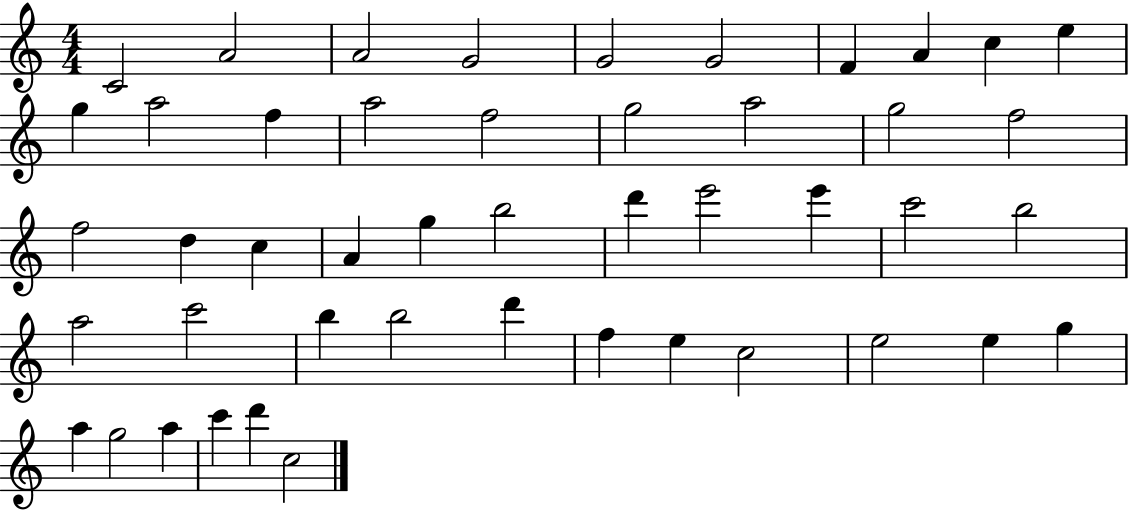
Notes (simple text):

C4/h A4/h A4/h G4/h G4/h G4/h F4/q A4/q C5/q E5/q G5/q A5/h F5/q A5/h F5/h G5/h A5/h G5/h F5/h F5/h D5/q C5/q A4/q G5/q B5/h D6/q E6/h E6/q C6/h B5/h A5/h C6/h B5/q B5/h D6/q F5/q E5/q C5/h E5/h E5/q G5/q A5/q G5/h A5/q C6/q D6/q C5/h